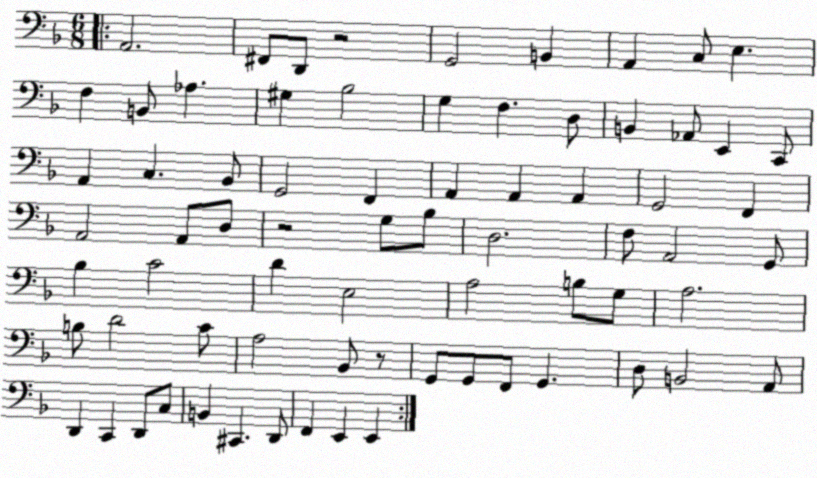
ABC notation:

X:1
T:
M:6/8
L:1/8
K:F clef=bass
|: A,,6 | ^F,, D,, z4 | G,,4 =B,,2 | A,,2 C, E,3 |
F,2 =B,, _A,3 | ^G,2 B,4 | G,2 F,3 D, | =B,,2 _A,, E,,2 C,, |
A,,2 C,3 B,, | G,,4 F,,2 | A,,2 A,,2 A,,2 | G,,4 F,,2 |
A,,4 A,, D, | z4 G, B, | D,6 | F, A,,4 G,, |
B,2 C4 | D2 E,4 | A,4 =B, G, | A,6 |
=B, D4 C | A,4 B,, z | G,, G,, F,, G,,3 | D, =B,,4 A,, |
D,,2 C,,2 D,, C, | =B,,2 ^C,,3 D,, | F,,2 E,,2 E,,2 :|